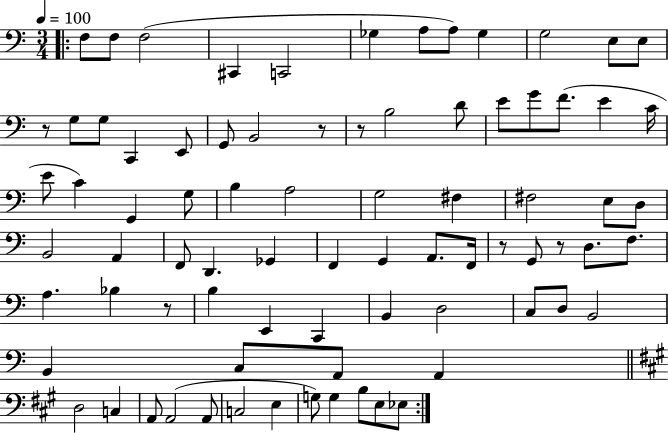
{
  \clef bass
  \numericTimeSignature
  \time 3/4
  \key c \major
  \tempo 4 = 100
  \repeat volta 2 { \bar ".|:" f8 f8 f2( | cis,4 c,2 | ges4 a8 a8) ges4 | g2 e8 e8 | \break r8 g8 g8 c,4 e,8 | g,8 b,2 r8 | r8 b2 d'8 | e'8 g'8 f'8.( e'4 c'16 | \break e'8 c'4) g,4 g8 | b4 a2 | g2 fis4 | fis2 e8 d8 | \break b,2 a,4 | f,8 d,4. ges,4 | f,4 g,4 a,8. f,16 | r8 g,8 r8 d8. f8. | \break a4. bes4 r8 | b4 e,4 c,4 | b,4 d2 | c8 d8 b,2 | \break b,4 c8 a,8 a,4 | \bar "||" \break \key a \major d2 c4 | a,8 a,2( a,8 | c2 e4 | g8) g4 b8 e8 ees8 | \break }
}